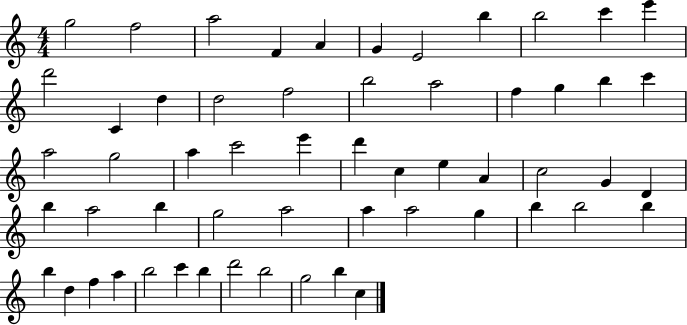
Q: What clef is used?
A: treble